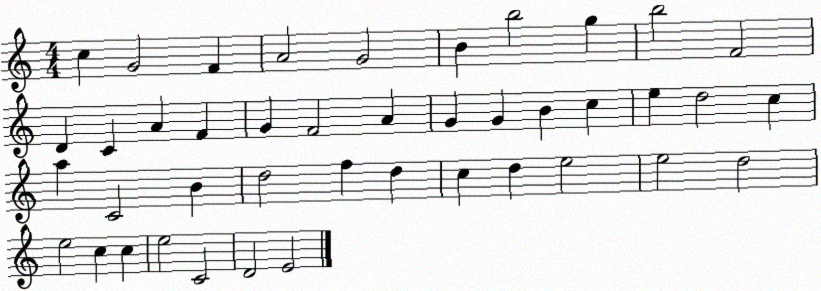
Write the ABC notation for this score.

X:1
T:
M:4/4
L:1/8
K:C
c2 G4 F2 | A4 G4 | B2 b4 g2 | b4 F4 |
D2 C2 A2 F2 | G2 F4 A2 | G2 G2 B2 c2 | e2 d4 c2 |
a2 C4 B2 | d4 f2 d2 | c2 d2 e4 | e4 d4 |
e4 c2 c2 | e4 C4 | D4 E4 |]